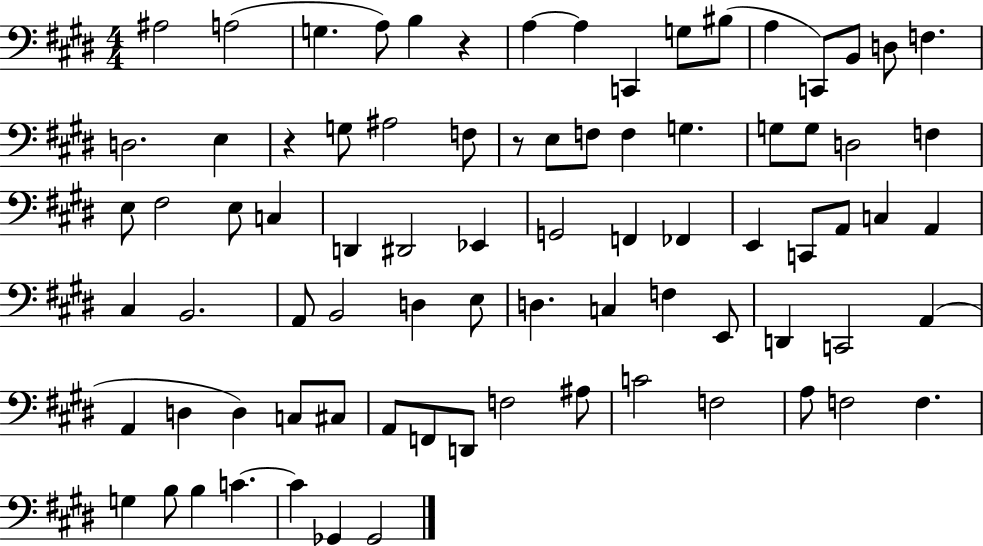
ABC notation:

X:1
T:
M:4/4
L:1/8
K:E clef=bass
^A,4 (=A,4 | =G,3 A,) B,2 z2 | A,2- A,2 =C,,2 =G, (^B, | A,2 =C,,) B,, =D, =F,3 |
=D,6 E,2 | z2 =G, ^A,4 =F, | z E, =F, =F,2 =G,3 | =G, =G, =D,4 =F,2 |
E, F,4 E, =C,2 | =D,,2 ^D,,4 _E,,2 | =G,,4 =F,,2 _F,,2 | E,,2 =C,, A,, =C,2 A,,2 |
C,2 B,,6 | A,, B,,4 =D,2 E, | =D,3 =C,2 =F,2 E,, | =D,,2 =C,,4 (A,,2 |
A,,2 =D,2 =D,2) =C, ^C, | A,, =F,, =D,, =F,4 ^A, | =C4 =F,4 | A, =F,4 =F,3 |
=G,2 B, B,2 =C3- | =C2 _G,,2 _G,,4 |]